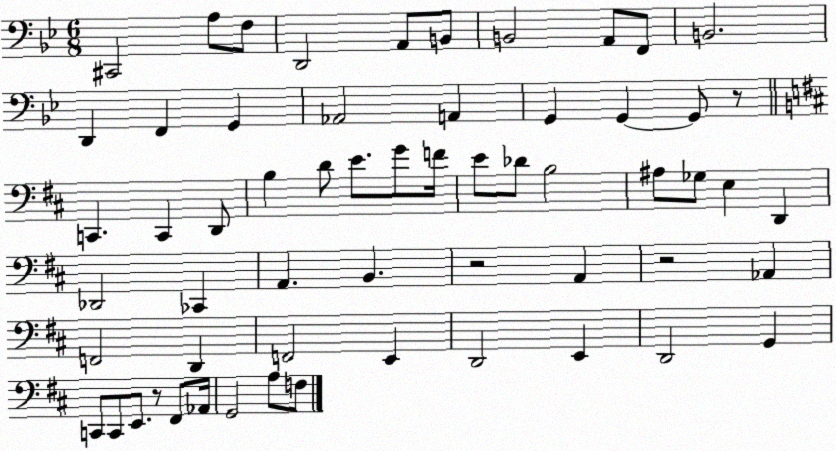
X:1
T:
M:6/8
L:1/8
K:Bb clef=bass
^C,,4 A, F, | D,,4 A,, =B,, | =B,,4 A,, F,, | =B,,6 |
D,,2 F,,2 G,,2 | _A,,4 =A,,2 | G,,2 G,,2- G,, z ||
K:D clef=bass
=C,,3 =C,,2 D,, | B,2 D E3/2 G =F/2 | E _D B,4 | ^A, _G, E,2 D,,2 |
_D,,4 _C,,2 | A,,3 B,,3 | z4 A,,2 | z4 _A,,2 |
=F,,4 D,,2 | =F,,4 E,,2 | D,,4 E,,2 | D,,4 G,,2 |
=C,, =C,, E,,3/2 z F,, _A,,/2 | G,,4 A, =F, |]